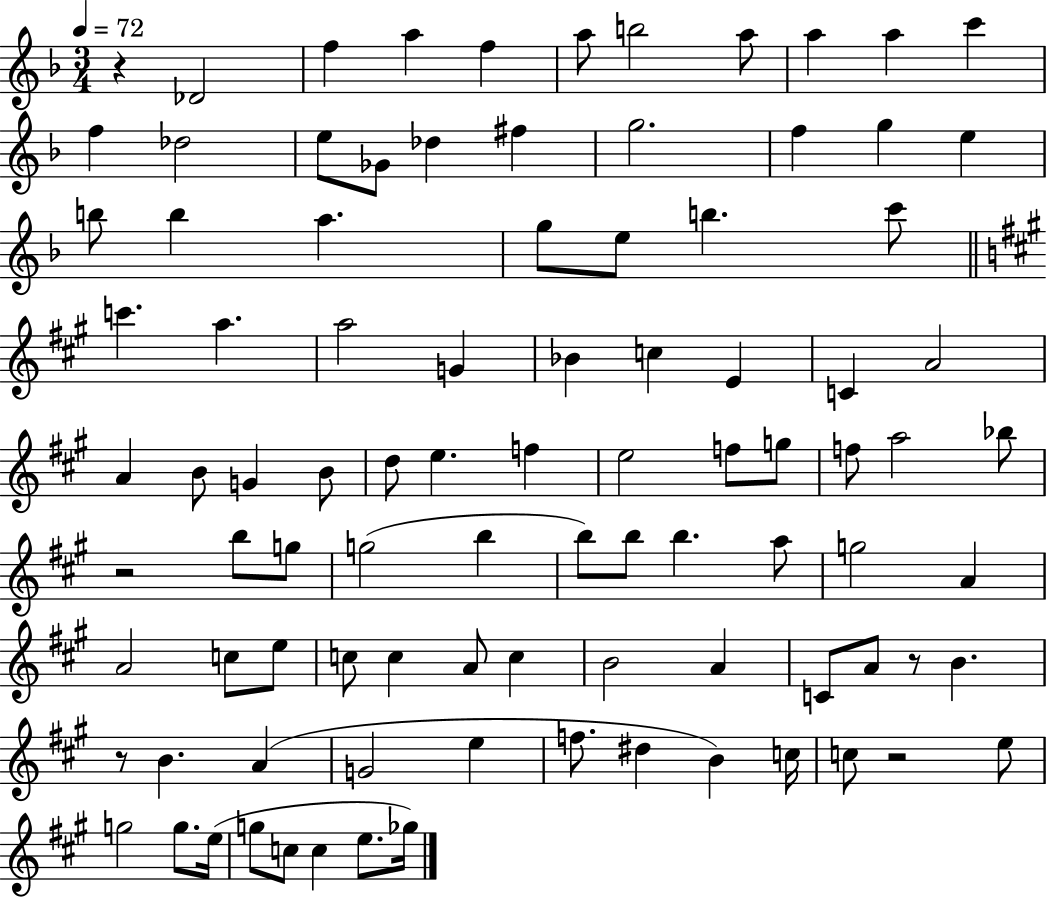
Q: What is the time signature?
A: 3/4